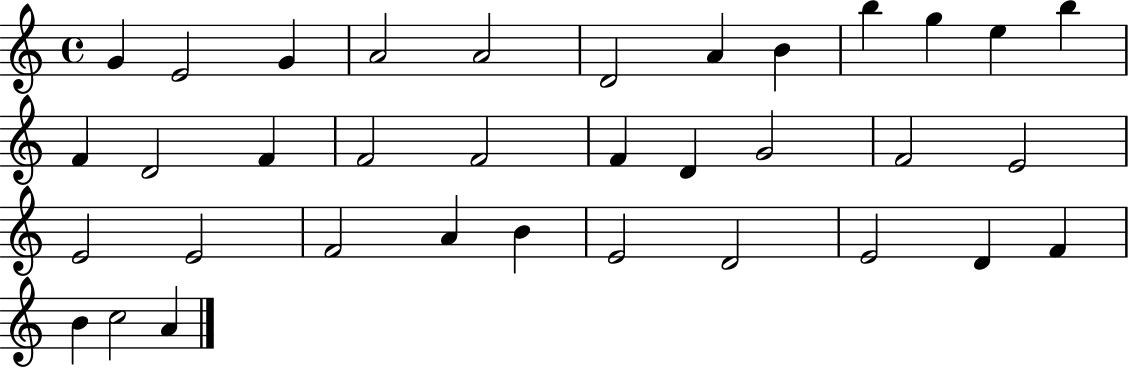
X:1
T:
M:C
L:1/8
K:C
G2 E4 G2 | A4 A4 | D4 A2 B2 | b2 g2 e2 b2 |
F2 D4 F2 | F4 F4 | F2 D2 G4 | F4 E4 |
E4 E4 | F4 A2 B2 | E4 D4 | E4 D2 F2 |
B2 c4 A2 |]